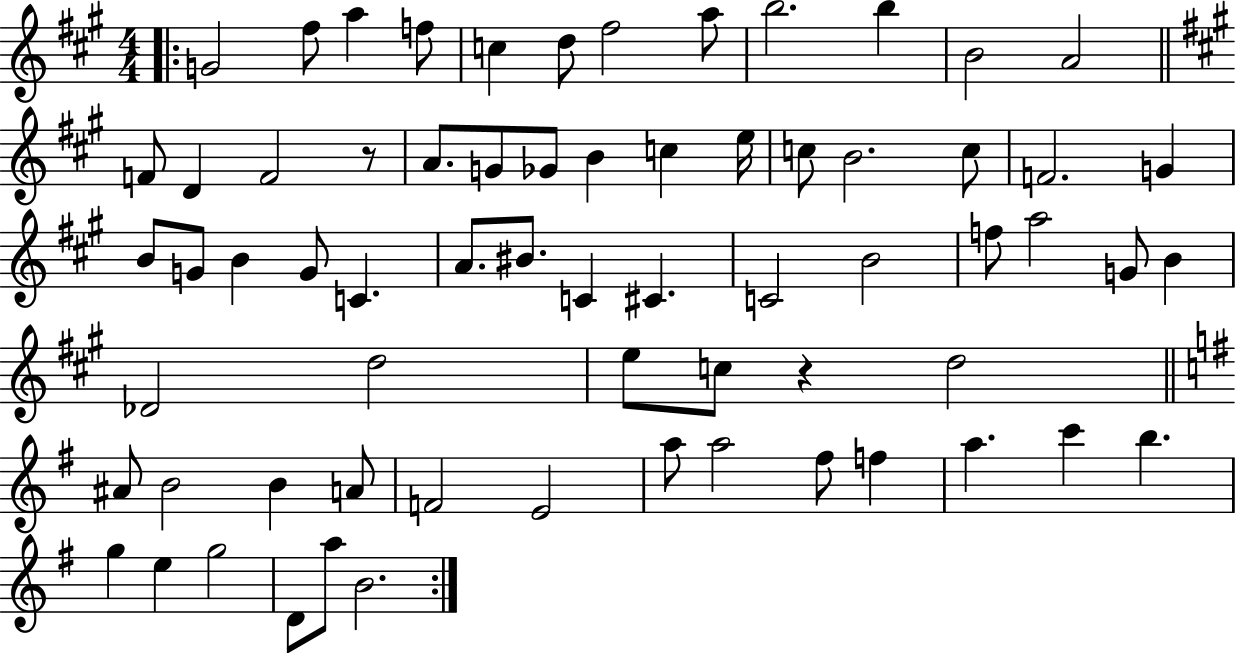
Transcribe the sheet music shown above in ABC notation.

X:1
T:
M:4/4
L:1/8
K:A
|: =G4 f a2 =f | =c2 d f4 a | b6 b2 | B4 A4 ||
K:A
=F D2 =F4 z | A3/2 =G _G B2 =c2 e/2 | =c B6 =c | =F6 =G2 |
B =G B2 =G =C3 | A3/2 ^B3/2 =C2 ^C3 | =C4 B4 | =f a4 =G B2 |
_D4 =d4 | e =c z2 d4 ||
K:G
^A B4 B2 =A | =F4 E4 | a a4 f =f2 | a3 c'2 b3 |
g2 e2 g4 | D a B6 :|